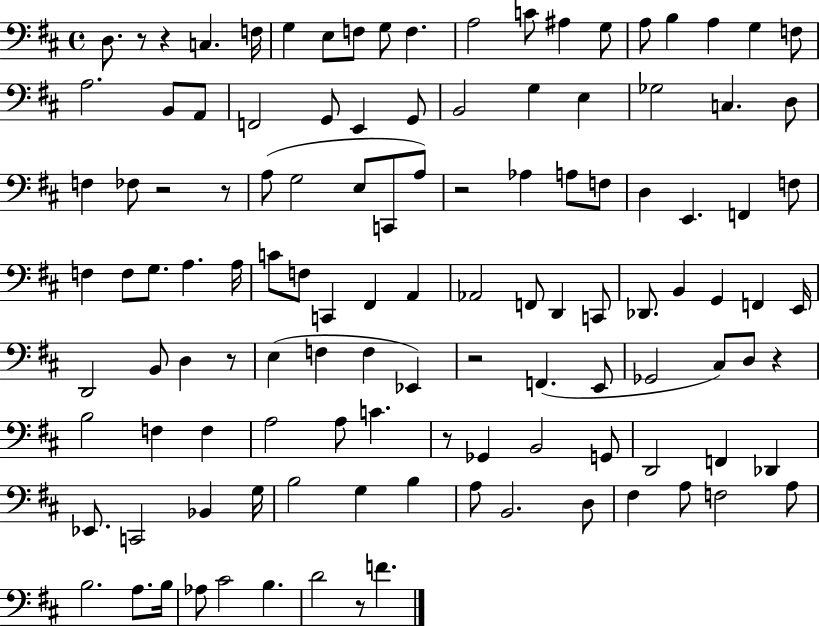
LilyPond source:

{
  \clef bass
  \time 4/4
  \defaultTimeSignature
  \key d \major
  d8. r8 r4 c4. f16 | g4 e8 f8 g8 f4. | a2 c'8 ais4 g8 | a8 b4 a4 g4 f8 | \break a2. b,8 a,8 | f,2 g,8 e,4 g,8 | b,2 g4 e4 | ges2 c4. d8 | \break f4 fes8 r2 r8 | a8( g2 e8 c,8 a8) | r2 aes4 a8 f8 | d4 e,4. f,4 f8 | \break f4 f8 g8. a4. a16 | c'8 f8 c,4 fis,4 a,4 | aes,2 f,8 d,4 c,8 | des,8. b,4 g,4 f,4 e,16 | \break d,2 b,8 d4 r8 | e4( f4 f4 ees,4) | r2 f,4.( e,8 | ges,2 cis8) d8 r4 | \break b2 f4 f4 | a2 a8 c'4. | r8 ges,4 b,2 g,8 | d,2 f,4 des,4 | \break ees,8. c,2 bes,4 g16 | b2 g4 b4 | a8 b,2. d8 | fis4 a8 f2 a8 | \break b2. a8. b16 | aes8 cis'2 b4. | d'2 r8 f'4. | \bar "|."
}